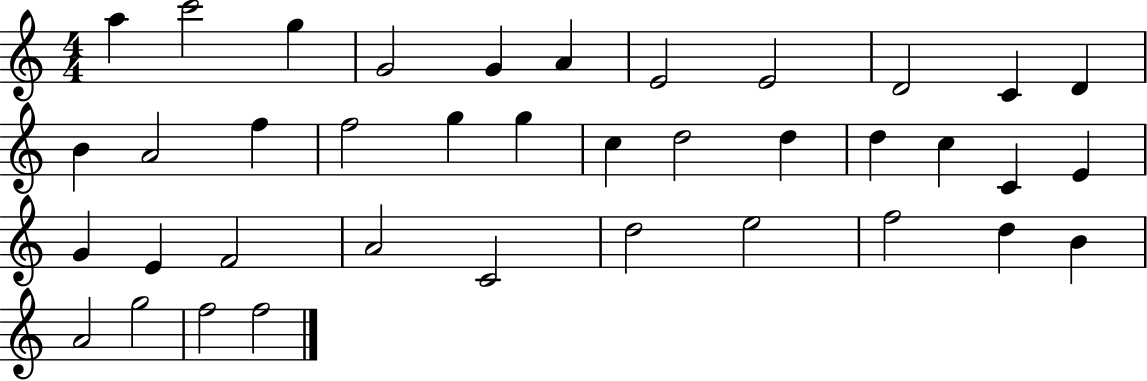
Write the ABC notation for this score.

X:1
T:
M:4/4
L:1/8
K:C
a2 c'4 g2 | G4 G2 A2 | E4 E4 | D4 C2 D2 |
B2 A4 f2 | f4 g2 g2 | c2 d4 d2 | d2 c2 C2 E2 |
G2 E2 F4 | A4 C4 | d4 e4 | f4 d2 B2 |
A4 g4 | f4 f4 |]